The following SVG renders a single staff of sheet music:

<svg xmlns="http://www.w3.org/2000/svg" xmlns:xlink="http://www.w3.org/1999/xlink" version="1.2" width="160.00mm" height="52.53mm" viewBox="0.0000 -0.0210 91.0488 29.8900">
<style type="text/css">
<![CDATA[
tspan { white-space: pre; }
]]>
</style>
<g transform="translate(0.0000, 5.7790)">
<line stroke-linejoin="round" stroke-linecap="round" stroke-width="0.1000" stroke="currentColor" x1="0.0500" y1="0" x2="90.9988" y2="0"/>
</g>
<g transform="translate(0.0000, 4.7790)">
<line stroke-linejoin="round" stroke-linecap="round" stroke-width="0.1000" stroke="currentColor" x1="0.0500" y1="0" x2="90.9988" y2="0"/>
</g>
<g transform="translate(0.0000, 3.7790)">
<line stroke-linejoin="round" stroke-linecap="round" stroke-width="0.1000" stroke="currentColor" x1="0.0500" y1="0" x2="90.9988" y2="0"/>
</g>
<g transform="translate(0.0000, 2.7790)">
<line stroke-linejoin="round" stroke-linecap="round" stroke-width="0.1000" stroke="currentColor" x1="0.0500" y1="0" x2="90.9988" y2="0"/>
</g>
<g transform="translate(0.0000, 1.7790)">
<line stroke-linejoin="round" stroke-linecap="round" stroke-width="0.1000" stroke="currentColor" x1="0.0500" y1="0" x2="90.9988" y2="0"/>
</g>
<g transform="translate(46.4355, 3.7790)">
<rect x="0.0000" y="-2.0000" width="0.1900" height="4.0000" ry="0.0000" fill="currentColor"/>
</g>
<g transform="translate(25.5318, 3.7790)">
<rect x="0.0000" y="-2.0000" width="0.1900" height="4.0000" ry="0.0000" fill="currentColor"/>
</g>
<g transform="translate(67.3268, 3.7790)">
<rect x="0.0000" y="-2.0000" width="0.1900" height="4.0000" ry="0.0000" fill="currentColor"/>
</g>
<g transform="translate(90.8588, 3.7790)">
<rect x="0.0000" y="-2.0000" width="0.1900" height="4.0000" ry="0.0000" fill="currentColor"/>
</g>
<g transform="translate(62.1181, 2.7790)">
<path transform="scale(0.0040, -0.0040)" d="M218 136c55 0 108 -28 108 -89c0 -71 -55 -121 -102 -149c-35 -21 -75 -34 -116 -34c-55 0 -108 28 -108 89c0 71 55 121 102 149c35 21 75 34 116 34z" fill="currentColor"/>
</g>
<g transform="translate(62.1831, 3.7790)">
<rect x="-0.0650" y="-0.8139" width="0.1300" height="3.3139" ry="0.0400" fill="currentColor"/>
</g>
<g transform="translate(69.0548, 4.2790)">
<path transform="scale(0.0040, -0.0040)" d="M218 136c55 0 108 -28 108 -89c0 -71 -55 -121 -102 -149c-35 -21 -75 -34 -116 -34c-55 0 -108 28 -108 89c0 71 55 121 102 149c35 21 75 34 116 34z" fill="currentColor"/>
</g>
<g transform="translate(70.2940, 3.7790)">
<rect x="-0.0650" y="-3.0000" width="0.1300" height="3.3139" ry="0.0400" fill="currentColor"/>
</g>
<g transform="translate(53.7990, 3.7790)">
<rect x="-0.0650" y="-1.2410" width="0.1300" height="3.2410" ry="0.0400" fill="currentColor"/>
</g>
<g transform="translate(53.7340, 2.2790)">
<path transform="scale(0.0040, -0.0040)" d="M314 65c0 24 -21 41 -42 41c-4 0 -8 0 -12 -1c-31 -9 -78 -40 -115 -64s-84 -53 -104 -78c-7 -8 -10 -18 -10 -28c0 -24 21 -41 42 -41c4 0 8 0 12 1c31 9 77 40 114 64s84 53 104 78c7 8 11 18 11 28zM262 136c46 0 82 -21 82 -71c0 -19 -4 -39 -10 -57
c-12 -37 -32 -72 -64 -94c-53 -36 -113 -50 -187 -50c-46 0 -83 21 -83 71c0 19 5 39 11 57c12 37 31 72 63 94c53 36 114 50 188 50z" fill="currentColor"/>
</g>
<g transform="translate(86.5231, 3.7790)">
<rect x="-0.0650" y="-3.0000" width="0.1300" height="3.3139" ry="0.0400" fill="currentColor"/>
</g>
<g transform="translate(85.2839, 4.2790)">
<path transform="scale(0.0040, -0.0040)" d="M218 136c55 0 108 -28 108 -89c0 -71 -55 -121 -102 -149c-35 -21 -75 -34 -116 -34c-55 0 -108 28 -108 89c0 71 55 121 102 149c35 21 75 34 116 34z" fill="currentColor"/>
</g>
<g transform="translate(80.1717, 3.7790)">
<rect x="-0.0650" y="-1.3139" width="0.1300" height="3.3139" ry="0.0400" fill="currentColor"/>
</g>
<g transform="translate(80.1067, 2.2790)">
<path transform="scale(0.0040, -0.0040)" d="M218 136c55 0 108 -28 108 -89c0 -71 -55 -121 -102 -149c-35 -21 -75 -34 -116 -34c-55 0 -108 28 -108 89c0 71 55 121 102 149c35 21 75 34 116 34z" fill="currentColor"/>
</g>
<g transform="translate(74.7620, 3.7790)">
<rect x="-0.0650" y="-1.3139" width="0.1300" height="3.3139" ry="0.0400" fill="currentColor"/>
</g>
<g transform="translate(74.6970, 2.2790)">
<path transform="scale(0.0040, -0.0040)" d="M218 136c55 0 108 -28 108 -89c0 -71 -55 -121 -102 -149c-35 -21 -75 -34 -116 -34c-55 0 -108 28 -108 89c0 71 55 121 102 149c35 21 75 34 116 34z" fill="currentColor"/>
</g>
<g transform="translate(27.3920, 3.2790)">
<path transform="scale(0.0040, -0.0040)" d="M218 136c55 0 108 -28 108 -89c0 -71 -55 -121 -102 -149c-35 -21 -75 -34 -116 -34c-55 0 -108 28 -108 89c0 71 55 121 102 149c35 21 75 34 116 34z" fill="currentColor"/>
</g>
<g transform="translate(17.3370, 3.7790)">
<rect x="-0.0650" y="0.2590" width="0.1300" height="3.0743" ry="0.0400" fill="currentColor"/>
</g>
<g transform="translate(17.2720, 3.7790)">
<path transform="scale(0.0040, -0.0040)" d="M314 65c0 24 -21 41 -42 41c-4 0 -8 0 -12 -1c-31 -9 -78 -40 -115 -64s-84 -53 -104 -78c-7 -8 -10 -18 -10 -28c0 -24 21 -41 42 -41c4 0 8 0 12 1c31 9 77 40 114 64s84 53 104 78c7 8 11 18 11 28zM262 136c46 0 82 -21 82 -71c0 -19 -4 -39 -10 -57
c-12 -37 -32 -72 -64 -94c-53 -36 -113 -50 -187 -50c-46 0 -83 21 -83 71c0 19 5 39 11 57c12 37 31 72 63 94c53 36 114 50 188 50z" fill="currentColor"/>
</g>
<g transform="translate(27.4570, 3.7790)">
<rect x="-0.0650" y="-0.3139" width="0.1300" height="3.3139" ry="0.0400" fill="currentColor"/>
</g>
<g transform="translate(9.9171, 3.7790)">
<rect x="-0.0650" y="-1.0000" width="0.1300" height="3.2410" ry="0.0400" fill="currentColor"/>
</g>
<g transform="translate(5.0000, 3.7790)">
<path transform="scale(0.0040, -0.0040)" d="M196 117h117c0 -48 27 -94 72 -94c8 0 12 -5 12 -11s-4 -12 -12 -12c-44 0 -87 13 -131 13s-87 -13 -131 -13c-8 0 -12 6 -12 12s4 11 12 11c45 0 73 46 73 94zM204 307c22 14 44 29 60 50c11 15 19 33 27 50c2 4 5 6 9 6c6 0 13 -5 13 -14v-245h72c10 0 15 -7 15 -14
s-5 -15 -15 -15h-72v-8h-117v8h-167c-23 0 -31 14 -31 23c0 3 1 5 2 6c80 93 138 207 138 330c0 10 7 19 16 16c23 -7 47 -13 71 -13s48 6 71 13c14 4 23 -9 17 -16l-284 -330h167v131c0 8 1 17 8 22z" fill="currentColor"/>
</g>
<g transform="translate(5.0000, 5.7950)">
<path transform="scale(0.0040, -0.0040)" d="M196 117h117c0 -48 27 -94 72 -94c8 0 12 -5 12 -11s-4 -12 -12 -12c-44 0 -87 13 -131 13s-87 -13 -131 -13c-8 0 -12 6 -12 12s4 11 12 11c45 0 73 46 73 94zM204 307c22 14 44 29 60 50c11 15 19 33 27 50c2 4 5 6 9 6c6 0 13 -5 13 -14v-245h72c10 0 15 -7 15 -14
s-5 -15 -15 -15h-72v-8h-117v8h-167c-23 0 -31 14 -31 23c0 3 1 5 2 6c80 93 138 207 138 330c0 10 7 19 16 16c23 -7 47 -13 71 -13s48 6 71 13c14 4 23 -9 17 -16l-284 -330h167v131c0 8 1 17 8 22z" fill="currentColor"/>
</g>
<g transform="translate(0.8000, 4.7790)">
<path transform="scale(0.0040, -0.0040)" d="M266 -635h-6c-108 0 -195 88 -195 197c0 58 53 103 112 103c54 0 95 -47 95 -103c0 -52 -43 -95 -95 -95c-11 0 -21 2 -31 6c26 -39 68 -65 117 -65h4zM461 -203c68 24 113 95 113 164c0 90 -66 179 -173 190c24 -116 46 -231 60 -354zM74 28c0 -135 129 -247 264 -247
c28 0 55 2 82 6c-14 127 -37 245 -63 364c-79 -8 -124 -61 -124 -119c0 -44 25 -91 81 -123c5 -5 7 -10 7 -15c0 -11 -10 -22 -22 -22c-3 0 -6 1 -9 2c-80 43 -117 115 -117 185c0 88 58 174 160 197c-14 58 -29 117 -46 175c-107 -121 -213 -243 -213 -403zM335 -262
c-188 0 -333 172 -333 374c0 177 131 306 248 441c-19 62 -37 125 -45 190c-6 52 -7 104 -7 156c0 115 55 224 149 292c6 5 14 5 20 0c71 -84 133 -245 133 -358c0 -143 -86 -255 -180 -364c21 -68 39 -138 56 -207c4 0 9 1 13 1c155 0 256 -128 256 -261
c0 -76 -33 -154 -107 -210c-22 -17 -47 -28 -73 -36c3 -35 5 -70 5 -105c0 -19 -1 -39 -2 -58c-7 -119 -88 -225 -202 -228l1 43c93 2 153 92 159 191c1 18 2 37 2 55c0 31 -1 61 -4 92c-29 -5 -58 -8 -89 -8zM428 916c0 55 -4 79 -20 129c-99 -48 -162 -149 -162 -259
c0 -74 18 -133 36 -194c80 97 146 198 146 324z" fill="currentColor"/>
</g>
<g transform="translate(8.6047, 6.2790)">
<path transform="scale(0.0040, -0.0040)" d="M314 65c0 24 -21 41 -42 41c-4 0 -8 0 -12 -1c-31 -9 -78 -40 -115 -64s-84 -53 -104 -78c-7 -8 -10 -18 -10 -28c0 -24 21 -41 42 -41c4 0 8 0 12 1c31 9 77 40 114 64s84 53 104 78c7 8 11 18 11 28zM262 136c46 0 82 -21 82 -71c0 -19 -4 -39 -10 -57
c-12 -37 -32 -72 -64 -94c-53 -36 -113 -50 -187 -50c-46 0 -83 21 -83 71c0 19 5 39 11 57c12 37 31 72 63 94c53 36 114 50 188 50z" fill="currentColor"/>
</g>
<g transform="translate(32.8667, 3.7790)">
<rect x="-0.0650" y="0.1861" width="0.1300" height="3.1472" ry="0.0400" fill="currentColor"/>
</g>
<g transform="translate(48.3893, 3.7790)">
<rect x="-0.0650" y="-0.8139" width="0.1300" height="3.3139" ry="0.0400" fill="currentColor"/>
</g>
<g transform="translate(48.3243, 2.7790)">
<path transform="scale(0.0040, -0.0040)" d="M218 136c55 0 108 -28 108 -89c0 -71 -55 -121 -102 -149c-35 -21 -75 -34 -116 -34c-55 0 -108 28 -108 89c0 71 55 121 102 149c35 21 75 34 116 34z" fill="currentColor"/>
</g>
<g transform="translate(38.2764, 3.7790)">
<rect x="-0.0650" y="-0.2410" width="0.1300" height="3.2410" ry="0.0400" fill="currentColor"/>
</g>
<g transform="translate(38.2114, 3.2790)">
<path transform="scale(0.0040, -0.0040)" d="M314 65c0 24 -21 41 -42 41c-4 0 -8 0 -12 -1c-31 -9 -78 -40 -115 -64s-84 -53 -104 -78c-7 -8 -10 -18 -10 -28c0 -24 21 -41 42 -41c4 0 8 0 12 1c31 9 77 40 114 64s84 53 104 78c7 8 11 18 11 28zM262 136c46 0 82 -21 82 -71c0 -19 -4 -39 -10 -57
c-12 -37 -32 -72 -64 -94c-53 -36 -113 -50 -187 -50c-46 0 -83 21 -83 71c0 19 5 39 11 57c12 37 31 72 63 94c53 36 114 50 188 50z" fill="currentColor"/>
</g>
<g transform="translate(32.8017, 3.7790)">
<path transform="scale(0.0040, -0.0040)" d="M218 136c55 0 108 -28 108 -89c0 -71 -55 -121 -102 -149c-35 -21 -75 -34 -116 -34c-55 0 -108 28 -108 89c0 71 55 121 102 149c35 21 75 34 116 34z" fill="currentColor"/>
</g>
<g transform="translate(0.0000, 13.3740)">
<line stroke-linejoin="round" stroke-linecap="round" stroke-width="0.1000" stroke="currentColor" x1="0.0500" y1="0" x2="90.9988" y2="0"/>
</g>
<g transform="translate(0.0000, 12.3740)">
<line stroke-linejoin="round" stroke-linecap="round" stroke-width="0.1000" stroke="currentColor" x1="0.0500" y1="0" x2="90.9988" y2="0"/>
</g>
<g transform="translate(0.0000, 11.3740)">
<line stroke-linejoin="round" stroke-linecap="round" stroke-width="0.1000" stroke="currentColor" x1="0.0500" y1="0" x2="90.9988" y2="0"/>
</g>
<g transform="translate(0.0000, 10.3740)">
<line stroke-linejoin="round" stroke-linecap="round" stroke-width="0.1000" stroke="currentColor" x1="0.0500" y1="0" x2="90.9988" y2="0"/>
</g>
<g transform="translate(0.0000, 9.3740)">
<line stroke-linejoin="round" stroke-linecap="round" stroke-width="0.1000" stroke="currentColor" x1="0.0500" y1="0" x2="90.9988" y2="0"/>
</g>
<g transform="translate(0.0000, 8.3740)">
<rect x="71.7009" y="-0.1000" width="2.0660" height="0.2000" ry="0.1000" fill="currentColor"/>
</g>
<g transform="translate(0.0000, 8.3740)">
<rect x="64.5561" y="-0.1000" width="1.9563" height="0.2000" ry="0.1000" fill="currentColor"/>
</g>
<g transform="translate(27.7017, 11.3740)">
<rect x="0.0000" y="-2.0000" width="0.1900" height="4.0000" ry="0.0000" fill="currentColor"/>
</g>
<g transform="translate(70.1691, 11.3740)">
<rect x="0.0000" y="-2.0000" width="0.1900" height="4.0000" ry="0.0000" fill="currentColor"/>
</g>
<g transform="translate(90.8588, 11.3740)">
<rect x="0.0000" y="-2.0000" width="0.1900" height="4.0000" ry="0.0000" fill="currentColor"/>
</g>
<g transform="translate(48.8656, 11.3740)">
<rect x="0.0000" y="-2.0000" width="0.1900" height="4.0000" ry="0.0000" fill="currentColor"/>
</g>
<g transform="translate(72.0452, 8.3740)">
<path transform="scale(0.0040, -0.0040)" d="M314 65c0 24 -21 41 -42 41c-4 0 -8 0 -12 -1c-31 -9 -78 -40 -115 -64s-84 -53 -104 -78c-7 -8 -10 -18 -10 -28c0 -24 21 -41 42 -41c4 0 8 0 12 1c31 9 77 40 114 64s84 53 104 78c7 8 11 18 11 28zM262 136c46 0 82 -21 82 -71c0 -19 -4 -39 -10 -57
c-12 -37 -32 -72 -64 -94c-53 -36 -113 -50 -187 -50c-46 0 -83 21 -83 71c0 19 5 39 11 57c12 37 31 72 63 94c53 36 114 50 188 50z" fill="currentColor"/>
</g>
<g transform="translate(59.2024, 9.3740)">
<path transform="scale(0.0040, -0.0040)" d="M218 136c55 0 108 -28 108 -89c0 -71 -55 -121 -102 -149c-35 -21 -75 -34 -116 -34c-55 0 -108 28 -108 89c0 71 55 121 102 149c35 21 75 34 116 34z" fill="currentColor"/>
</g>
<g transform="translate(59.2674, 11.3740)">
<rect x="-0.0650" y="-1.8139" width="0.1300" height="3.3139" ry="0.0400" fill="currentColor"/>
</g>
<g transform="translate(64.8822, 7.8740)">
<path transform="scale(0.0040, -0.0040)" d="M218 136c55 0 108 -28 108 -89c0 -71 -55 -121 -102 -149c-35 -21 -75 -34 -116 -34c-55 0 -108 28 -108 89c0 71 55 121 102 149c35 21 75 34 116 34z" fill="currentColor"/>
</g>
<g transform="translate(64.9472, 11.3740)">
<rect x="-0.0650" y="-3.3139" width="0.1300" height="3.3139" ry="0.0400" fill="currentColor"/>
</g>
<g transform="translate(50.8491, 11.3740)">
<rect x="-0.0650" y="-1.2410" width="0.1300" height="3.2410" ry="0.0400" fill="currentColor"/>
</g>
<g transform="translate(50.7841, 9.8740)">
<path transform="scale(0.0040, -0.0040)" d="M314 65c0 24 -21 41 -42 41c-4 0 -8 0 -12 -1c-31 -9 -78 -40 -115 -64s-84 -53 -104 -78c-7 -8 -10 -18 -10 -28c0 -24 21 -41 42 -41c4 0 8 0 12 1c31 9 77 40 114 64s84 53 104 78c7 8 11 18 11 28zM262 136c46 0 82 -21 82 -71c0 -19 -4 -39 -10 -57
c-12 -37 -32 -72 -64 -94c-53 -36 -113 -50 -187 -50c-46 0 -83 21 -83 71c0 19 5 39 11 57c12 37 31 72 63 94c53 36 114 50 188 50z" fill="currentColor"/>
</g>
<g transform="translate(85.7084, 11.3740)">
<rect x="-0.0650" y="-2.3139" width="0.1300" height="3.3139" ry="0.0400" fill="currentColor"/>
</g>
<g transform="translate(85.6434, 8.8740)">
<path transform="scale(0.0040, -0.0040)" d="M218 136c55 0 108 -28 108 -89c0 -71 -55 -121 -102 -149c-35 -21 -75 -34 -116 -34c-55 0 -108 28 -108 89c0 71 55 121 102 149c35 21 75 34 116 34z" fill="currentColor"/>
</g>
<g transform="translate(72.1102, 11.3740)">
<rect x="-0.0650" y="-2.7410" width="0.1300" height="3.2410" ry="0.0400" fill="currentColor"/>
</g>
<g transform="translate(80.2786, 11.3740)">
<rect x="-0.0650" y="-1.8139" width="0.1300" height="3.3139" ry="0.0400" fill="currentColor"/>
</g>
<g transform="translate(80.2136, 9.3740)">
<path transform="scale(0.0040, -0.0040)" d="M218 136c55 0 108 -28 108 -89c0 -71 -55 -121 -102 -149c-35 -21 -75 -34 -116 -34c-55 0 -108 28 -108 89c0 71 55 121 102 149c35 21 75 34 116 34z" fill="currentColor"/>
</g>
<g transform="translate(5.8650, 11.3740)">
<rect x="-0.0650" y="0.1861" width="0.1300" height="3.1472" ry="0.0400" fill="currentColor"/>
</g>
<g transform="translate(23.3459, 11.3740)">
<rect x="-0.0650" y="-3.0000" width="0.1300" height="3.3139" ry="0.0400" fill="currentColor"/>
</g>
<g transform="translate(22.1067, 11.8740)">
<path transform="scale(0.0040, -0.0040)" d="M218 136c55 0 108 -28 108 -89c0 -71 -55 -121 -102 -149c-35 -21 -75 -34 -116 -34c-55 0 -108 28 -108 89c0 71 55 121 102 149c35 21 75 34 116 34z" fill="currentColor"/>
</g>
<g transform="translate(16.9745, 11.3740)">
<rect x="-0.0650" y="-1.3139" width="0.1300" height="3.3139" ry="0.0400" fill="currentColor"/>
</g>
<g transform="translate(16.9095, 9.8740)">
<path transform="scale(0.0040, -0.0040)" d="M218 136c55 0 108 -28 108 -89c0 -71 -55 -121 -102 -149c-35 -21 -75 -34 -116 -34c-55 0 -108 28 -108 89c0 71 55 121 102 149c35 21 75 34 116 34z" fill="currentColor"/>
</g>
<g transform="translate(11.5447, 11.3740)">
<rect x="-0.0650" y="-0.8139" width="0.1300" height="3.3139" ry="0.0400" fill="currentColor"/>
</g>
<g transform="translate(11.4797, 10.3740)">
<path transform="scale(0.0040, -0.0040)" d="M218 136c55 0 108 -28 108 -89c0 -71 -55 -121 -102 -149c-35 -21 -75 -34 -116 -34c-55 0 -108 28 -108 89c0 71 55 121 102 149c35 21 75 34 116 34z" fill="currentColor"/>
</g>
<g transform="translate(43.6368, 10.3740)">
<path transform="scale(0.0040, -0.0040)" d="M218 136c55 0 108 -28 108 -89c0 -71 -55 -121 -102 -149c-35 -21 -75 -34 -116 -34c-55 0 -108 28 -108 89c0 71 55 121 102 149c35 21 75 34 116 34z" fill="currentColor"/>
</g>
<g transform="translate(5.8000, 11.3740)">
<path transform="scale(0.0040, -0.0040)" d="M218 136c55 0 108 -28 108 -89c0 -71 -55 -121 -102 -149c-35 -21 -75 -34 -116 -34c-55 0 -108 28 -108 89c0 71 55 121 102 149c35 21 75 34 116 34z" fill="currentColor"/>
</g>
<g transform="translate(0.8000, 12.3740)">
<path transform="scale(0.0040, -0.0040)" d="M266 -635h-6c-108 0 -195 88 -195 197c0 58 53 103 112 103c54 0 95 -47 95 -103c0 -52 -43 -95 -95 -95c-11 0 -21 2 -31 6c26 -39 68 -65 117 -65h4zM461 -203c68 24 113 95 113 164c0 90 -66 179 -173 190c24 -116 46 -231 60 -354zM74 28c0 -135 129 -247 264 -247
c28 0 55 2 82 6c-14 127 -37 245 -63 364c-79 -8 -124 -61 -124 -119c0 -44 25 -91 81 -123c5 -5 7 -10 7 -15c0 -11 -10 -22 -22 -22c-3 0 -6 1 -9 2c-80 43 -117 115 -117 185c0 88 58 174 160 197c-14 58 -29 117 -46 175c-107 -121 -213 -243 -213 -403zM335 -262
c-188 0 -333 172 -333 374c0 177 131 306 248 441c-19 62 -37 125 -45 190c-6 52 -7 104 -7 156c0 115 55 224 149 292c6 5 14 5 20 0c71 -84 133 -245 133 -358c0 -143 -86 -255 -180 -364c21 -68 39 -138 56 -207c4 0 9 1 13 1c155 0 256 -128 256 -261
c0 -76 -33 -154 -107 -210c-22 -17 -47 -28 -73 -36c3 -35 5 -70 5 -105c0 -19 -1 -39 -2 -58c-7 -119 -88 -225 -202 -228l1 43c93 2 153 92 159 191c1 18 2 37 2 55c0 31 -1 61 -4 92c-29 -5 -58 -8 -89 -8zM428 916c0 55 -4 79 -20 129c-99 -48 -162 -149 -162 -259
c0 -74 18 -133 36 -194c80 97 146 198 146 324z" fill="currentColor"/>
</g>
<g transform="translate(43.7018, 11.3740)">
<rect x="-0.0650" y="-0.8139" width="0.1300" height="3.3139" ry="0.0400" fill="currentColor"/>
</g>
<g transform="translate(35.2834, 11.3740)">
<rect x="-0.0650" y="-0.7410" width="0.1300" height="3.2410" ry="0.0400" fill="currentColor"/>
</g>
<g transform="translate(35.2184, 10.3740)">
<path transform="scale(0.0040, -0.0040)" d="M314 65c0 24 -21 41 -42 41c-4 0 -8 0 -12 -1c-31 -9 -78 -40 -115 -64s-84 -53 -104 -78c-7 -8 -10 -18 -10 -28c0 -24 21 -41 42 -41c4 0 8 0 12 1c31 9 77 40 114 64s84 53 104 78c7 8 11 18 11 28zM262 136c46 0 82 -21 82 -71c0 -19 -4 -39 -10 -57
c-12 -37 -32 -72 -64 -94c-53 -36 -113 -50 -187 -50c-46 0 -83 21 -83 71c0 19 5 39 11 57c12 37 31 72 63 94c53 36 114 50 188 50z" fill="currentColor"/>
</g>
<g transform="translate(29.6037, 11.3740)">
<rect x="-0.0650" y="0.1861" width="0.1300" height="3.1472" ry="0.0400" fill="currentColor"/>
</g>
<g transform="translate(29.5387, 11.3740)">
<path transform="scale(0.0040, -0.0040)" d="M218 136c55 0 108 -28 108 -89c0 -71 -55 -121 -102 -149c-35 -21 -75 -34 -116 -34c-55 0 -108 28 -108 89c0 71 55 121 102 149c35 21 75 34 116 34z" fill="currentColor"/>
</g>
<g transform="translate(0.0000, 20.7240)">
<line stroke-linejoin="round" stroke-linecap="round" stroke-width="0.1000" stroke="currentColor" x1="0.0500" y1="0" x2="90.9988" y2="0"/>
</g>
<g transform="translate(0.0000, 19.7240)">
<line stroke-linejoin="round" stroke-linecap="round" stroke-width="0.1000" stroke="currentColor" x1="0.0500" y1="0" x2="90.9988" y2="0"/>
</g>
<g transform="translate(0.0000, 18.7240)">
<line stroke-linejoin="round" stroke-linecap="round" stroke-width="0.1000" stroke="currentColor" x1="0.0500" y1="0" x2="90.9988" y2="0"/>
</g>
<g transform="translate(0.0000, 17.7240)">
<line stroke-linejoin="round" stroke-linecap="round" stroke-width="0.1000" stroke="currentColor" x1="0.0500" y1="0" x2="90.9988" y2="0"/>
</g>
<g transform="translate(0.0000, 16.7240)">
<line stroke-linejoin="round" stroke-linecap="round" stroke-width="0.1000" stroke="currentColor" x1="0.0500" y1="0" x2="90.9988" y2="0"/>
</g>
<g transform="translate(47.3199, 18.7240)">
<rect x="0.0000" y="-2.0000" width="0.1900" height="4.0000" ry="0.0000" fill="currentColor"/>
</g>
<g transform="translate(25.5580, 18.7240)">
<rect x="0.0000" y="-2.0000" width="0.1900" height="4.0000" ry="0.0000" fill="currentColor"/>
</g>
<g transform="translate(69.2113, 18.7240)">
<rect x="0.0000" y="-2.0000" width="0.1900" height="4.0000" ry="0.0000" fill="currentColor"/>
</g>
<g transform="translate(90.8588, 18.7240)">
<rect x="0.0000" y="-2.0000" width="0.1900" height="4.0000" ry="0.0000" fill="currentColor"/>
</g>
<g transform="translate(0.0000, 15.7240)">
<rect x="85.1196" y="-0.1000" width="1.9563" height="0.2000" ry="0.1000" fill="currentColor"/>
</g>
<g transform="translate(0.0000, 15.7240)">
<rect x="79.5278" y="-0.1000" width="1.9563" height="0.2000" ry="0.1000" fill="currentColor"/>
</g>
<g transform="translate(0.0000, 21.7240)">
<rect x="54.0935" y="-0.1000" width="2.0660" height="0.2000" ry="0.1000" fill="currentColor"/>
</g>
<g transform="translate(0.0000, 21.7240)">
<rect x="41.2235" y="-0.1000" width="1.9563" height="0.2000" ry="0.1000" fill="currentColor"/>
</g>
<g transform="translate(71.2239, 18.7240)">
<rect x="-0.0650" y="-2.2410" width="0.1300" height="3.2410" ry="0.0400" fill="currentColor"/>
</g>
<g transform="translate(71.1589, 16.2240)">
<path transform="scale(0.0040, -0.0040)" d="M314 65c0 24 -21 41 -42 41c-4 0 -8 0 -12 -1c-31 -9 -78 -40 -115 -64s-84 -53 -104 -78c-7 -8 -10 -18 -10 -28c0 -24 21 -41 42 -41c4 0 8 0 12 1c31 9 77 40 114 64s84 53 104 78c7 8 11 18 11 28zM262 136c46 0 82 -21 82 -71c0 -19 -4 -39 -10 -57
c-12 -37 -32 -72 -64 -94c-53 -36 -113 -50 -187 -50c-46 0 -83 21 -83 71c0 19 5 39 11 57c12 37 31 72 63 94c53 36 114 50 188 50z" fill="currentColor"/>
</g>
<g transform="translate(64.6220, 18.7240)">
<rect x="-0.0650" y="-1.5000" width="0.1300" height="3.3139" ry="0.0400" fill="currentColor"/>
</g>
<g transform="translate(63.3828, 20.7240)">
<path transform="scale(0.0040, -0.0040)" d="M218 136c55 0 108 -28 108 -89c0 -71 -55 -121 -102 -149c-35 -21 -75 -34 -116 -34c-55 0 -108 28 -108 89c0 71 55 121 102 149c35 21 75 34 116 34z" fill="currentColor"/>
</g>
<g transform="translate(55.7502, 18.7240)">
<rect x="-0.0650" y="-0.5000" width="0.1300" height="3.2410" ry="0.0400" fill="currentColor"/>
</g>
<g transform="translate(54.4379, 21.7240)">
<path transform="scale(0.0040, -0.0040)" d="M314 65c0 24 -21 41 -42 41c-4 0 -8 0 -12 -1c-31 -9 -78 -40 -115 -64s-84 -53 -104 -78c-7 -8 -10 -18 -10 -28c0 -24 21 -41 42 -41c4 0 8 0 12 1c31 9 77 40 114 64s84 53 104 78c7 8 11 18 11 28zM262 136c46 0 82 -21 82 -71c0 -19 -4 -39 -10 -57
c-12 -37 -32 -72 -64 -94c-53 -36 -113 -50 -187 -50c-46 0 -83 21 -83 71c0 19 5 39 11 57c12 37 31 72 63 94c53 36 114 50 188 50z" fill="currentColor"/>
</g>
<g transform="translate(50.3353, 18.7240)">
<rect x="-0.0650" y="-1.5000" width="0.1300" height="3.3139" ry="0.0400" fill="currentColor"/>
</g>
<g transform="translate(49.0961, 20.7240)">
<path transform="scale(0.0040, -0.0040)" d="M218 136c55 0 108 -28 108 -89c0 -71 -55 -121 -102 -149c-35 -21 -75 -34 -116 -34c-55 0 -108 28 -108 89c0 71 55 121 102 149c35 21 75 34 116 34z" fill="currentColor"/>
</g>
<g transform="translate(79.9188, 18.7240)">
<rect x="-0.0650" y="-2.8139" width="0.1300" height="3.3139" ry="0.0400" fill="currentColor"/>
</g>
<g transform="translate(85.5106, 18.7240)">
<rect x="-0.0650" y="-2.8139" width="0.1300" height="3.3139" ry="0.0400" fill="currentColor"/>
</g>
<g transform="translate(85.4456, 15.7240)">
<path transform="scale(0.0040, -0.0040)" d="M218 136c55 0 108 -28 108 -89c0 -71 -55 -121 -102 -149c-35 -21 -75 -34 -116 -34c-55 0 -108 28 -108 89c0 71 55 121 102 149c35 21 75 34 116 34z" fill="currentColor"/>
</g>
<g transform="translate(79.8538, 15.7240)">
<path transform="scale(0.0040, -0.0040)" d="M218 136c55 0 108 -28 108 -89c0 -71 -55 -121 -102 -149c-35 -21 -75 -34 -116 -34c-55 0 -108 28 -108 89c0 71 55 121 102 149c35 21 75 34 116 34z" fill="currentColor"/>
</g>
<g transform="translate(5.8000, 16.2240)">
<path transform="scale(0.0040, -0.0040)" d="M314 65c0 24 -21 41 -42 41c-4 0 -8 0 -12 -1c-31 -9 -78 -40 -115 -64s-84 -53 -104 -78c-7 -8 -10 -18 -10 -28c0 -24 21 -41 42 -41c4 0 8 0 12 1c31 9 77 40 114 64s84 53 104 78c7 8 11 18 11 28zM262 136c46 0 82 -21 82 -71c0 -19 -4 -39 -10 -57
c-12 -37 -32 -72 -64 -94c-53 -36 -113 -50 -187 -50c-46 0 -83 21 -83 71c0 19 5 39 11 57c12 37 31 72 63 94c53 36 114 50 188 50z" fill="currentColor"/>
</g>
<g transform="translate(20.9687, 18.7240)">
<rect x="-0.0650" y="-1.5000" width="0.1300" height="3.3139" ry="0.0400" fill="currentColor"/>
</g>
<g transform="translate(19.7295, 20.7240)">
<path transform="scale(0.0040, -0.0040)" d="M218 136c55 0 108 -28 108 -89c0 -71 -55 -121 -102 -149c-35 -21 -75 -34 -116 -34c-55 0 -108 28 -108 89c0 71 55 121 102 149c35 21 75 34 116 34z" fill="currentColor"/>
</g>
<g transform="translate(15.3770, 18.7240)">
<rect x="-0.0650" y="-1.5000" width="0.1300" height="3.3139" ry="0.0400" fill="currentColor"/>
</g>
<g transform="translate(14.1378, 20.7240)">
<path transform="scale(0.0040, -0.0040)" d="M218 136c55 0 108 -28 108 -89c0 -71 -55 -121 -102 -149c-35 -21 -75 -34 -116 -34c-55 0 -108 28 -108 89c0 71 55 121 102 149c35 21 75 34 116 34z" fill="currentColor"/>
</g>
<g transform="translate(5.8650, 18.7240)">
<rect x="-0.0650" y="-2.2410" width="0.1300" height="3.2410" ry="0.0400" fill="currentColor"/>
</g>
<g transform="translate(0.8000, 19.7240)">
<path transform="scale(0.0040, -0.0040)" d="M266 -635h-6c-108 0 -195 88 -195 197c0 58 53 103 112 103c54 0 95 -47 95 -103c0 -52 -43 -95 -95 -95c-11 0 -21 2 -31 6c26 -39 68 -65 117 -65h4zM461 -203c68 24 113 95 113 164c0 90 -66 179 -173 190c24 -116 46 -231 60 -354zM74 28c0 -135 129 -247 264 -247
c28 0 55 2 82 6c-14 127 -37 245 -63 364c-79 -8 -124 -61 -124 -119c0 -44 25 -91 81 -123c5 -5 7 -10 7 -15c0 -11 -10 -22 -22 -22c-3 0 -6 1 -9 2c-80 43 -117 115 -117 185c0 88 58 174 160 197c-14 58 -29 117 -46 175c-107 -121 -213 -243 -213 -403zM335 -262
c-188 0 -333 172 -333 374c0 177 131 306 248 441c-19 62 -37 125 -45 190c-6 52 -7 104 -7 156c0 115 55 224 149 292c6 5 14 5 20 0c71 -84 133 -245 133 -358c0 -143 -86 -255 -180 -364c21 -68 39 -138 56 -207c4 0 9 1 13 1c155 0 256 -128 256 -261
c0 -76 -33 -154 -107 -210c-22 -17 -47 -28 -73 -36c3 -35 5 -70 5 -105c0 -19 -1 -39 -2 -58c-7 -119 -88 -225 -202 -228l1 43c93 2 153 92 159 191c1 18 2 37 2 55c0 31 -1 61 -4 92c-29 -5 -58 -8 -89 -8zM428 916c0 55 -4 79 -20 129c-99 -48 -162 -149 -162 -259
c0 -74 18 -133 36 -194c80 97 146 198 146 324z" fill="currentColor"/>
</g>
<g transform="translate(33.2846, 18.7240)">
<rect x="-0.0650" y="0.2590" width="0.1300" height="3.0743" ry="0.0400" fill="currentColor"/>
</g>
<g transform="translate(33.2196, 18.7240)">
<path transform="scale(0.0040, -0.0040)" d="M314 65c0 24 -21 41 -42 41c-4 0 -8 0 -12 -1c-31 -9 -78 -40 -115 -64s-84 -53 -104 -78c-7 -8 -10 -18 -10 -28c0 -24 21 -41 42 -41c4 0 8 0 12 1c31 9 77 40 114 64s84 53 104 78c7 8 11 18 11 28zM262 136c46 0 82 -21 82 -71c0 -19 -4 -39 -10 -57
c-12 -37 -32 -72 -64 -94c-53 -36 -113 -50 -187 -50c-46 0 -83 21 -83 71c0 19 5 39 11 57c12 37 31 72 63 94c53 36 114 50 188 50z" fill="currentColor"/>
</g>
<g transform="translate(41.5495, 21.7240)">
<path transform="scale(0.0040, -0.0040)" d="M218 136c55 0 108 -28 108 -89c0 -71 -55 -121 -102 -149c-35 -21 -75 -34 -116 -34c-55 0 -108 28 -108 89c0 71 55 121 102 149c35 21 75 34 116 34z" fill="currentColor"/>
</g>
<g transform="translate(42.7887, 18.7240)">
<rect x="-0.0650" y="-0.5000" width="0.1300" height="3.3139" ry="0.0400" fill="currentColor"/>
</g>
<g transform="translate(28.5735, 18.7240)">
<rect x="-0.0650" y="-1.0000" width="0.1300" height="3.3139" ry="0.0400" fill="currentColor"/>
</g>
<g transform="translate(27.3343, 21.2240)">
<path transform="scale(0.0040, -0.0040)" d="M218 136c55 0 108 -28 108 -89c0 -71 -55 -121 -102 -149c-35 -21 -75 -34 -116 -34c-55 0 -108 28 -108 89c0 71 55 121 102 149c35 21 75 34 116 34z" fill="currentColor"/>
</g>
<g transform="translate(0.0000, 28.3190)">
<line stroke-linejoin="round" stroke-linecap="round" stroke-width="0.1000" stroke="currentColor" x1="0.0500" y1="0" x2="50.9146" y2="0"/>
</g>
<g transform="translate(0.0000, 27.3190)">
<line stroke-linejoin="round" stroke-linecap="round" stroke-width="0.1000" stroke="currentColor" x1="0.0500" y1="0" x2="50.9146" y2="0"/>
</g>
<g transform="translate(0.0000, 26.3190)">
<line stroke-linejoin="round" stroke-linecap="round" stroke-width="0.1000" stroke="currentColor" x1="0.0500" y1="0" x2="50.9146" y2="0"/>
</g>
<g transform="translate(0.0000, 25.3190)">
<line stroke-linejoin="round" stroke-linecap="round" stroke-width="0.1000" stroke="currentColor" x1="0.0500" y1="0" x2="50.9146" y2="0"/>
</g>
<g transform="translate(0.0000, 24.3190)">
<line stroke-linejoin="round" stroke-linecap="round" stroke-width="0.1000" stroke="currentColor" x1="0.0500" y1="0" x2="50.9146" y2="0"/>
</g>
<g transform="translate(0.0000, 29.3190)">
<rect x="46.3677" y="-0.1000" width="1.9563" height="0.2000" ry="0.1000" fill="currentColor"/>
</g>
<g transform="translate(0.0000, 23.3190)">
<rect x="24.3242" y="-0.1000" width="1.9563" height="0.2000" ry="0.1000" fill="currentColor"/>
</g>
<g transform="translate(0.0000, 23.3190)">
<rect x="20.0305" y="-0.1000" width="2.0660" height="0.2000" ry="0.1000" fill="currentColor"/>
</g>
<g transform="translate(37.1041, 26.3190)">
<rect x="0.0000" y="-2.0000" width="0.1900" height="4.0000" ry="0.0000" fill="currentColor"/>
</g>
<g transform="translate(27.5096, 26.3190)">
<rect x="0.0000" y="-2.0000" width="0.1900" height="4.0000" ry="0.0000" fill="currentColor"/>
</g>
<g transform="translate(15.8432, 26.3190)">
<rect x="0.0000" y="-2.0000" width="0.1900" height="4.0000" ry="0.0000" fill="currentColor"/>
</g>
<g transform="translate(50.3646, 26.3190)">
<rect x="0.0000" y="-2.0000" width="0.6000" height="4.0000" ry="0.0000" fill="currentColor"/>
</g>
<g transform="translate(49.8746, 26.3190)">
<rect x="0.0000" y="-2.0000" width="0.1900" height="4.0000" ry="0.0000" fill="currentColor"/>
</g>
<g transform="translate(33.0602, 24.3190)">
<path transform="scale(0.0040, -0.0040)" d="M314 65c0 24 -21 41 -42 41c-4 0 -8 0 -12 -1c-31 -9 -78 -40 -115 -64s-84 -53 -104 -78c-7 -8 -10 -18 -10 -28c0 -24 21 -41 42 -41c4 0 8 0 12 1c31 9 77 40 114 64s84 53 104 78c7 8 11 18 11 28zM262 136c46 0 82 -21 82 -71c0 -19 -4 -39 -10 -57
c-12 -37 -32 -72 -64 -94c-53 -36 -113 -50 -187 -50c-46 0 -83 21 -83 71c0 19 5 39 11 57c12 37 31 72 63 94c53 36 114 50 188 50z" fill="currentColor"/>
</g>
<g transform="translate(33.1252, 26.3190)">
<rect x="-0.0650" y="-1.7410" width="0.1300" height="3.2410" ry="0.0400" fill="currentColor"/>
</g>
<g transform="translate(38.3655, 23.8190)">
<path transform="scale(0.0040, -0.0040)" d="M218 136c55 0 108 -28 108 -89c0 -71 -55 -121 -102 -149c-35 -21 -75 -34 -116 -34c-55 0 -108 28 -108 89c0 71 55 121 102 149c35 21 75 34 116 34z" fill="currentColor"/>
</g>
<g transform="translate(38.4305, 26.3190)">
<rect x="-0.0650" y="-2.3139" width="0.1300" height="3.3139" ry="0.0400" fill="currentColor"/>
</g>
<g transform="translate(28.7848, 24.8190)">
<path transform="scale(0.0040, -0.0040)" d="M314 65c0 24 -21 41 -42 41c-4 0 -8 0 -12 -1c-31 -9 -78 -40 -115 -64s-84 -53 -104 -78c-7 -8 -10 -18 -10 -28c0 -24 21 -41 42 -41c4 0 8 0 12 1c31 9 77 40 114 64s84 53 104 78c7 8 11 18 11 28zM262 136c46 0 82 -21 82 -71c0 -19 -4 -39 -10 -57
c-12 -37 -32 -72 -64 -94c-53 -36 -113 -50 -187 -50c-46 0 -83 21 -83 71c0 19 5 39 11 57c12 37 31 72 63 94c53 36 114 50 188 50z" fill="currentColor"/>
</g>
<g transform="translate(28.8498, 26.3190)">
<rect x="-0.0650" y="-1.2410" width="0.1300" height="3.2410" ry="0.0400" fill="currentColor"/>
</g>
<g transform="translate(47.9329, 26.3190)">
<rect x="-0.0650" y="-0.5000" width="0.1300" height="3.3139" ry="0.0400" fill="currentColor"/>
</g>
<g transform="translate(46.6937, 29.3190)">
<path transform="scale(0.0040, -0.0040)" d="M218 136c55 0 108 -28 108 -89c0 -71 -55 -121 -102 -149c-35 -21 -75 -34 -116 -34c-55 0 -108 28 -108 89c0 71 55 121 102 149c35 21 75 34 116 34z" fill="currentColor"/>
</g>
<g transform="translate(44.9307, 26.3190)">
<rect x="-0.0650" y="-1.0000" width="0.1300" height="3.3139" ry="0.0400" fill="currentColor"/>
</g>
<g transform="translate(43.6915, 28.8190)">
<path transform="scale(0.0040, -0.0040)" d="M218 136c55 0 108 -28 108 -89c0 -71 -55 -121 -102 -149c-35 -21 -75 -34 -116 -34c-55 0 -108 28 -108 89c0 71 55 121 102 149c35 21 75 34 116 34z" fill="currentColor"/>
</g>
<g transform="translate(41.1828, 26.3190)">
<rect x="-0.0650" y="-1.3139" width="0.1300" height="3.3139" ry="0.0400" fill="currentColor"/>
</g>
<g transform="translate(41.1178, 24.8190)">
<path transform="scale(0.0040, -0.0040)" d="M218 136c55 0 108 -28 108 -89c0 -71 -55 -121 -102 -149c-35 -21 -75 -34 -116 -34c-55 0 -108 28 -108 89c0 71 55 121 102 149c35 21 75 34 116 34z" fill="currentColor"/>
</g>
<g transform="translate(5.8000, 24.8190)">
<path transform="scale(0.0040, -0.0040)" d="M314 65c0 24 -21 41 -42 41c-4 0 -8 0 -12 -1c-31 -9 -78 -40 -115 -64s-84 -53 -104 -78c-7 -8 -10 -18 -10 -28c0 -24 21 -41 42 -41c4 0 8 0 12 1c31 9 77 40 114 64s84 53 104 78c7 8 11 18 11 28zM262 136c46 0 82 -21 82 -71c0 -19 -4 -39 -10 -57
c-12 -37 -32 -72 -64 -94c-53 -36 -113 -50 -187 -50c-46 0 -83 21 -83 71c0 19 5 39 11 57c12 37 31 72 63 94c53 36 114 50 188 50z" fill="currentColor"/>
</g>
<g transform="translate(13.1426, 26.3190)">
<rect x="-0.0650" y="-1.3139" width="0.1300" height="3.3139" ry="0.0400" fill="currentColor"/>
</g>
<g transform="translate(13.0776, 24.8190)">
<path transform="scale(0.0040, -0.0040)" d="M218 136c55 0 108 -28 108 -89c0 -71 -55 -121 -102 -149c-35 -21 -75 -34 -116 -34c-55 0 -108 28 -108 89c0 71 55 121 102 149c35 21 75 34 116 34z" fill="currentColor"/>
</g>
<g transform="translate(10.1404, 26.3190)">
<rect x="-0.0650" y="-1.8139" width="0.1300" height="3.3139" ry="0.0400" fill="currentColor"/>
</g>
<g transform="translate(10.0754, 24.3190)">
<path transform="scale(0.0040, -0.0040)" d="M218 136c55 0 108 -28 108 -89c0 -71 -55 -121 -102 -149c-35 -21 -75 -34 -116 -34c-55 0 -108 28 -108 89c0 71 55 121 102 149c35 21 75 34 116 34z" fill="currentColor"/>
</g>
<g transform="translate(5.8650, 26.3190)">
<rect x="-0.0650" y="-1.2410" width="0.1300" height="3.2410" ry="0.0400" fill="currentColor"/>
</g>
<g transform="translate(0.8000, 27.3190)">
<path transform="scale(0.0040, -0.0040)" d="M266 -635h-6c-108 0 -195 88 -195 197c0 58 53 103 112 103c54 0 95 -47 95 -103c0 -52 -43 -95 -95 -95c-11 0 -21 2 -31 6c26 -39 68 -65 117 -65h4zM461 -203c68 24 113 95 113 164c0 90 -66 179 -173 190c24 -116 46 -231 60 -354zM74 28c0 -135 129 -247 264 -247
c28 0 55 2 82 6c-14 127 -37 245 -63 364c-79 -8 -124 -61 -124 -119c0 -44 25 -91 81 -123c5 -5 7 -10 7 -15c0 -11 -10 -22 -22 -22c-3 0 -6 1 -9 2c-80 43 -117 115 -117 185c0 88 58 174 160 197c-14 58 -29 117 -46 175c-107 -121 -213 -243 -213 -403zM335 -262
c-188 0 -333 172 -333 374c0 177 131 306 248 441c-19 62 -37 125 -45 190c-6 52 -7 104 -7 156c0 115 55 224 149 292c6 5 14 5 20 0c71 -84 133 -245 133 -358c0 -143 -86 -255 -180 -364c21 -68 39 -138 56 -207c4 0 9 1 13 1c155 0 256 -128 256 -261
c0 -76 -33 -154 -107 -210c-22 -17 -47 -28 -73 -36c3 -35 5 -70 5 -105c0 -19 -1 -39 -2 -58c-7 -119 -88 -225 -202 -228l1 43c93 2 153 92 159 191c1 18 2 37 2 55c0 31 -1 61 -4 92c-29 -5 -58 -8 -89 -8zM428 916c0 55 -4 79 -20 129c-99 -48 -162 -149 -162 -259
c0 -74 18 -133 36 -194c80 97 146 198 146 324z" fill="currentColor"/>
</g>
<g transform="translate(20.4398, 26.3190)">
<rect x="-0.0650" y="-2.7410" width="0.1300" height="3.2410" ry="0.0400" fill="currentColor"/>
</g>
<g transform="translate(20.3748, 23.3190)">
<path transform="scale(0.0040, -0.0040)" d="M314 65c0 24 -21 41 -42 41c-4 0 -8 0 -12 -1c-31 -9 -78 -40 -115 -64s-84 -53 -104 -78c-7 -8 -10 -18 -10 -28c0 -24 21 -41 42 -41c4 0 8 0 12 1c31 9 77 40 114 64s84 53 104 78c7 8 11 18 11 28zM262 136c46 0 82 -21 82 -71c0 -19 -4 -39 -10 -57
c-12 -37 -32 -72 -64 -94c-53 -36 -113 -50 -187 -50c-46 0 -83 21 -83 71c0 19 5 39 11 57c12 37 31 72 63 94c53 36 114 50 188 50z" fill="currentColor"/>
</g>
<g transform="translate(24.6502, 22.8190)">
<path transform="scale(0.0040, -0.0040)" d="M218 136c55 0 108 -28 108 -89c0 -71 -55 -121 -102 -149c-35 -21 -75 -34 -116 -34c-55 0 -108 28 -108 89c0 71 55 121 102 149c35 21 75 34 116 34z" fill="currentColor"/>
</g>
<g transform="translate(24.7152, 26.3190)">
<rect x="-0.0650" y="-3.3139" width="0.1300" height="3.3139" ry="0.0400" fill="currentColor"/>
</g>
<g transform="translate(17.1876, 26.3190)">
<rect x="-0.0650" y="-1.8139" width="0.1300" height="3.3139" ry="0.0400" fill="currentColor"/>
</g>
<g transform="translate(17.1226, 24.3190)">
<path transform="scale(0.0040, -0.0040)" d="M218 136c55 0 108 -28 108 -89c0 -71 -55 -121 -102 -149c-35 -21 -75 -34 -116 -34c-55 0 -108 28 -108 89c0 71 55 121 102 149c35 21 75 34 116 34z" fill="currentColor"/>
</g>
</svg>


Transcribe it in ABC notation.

X:1
T:
M:4/4
L:1/8
K:C
D4 B4 | c2 B2 c4 | d2 e4 d2 | A2 e2 e2 A2 |
B2 d2 e2 A2 | B2 d4 d2 | e4 f2 b2 | a4 f2 g2 |
g4 E2 E2 | D2 B4 C2 | E2 C4 E2 | g4 a2 a2 |
e4 f2 e2 | f2 a4 b2 | e4 f4 | g2 e2 D2 C2 |]